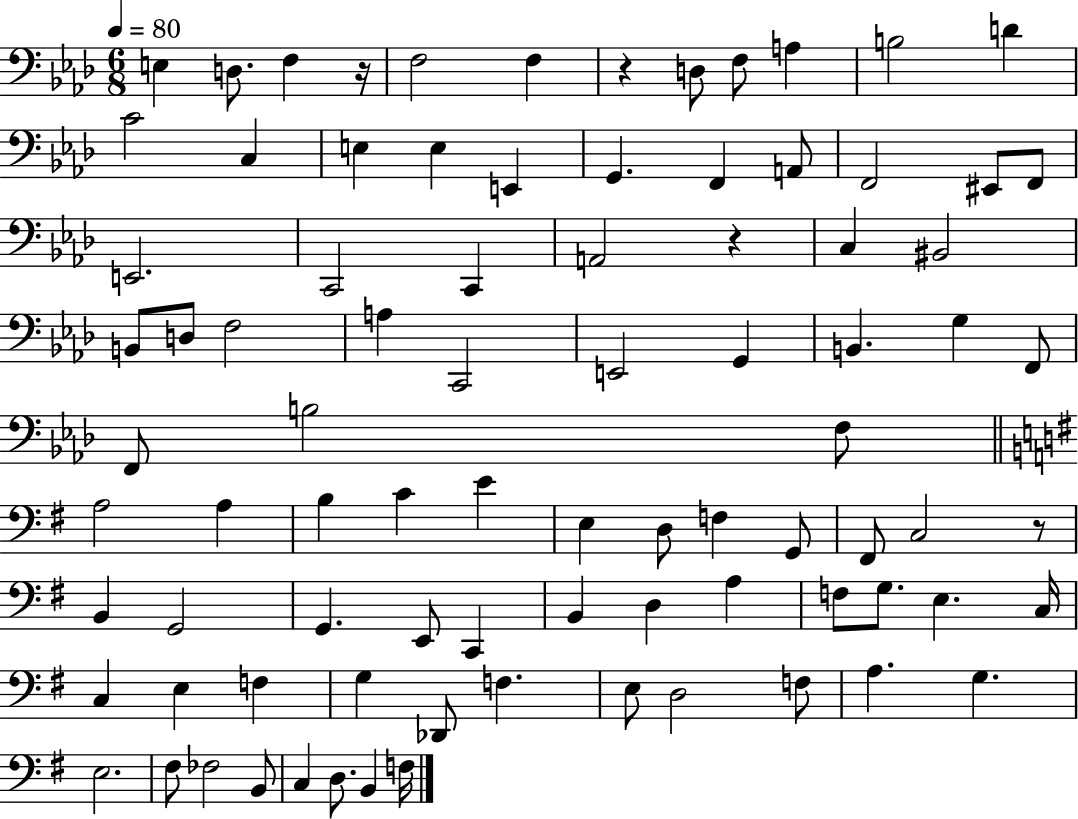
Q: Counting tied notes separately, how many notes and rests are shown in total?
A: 86